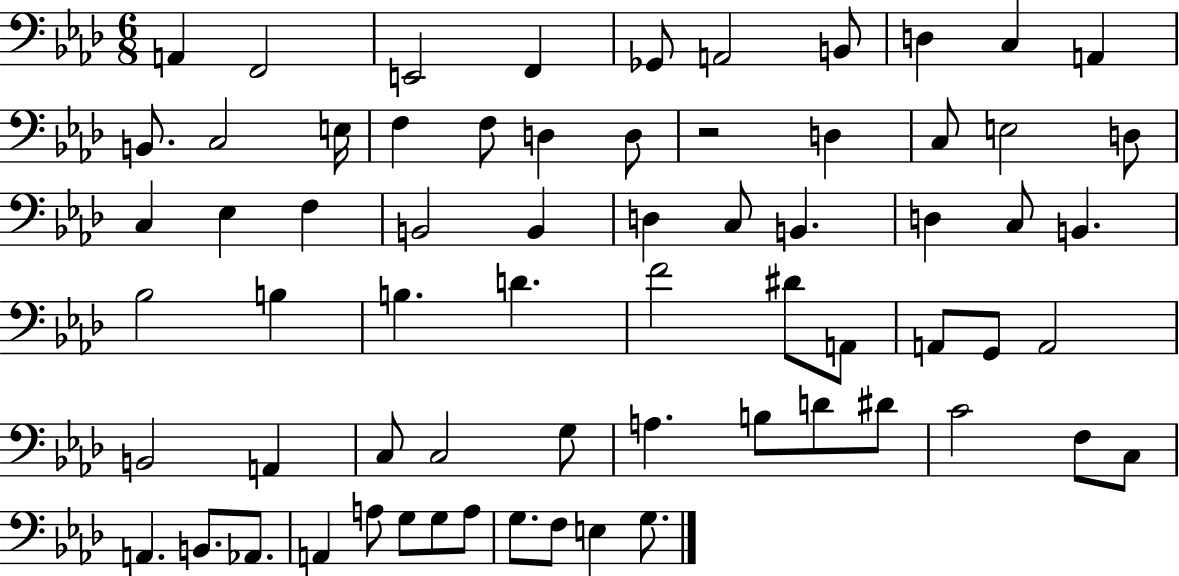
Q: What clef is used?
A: bass